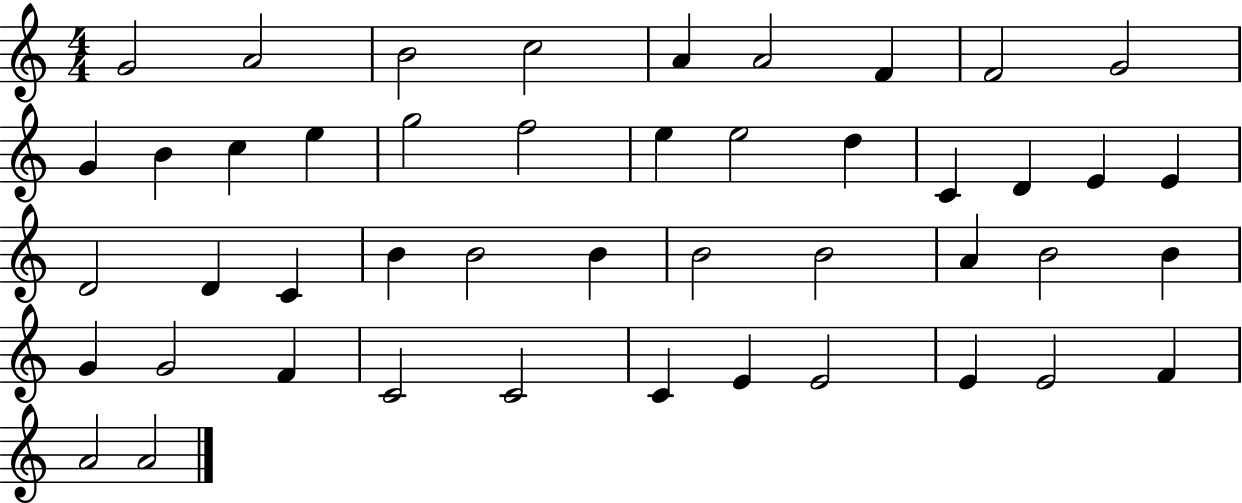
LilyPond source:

{
  \clef treble
  \numericTimeSignature
  \time 4/4
  \key c \major
  g'2 a'2 | b'2 c''2 | a'4 a'2 f'4 | f'2 g'2 | \break g'4 b'4 c''4 e''4 | g''2 f''2 | e''4 e''2 d''4 | c'4 d'4 e'4 e'4 | \break d'2 d'4 c'4 | b'4 b'2 b'4 | b'2 b'2 | a'4 b'2 b'4 | \break g'4 g'2 f'4 | c'2 c'2 | c'4 e'4 e'2 | e'4 e'2 f'4 | \break a'2 a'2 | \bar "|."
}